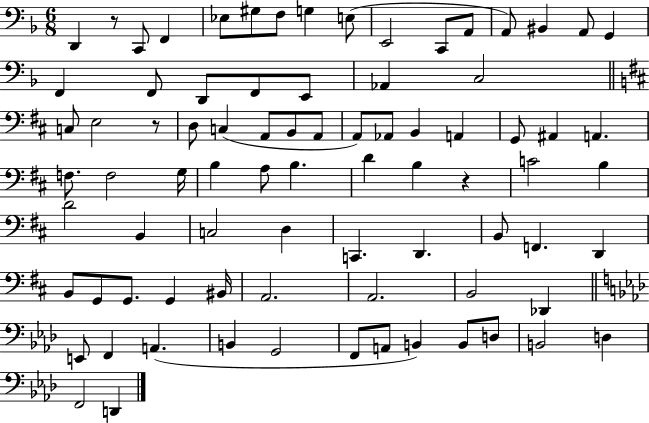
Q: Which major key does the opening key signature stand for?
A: F major